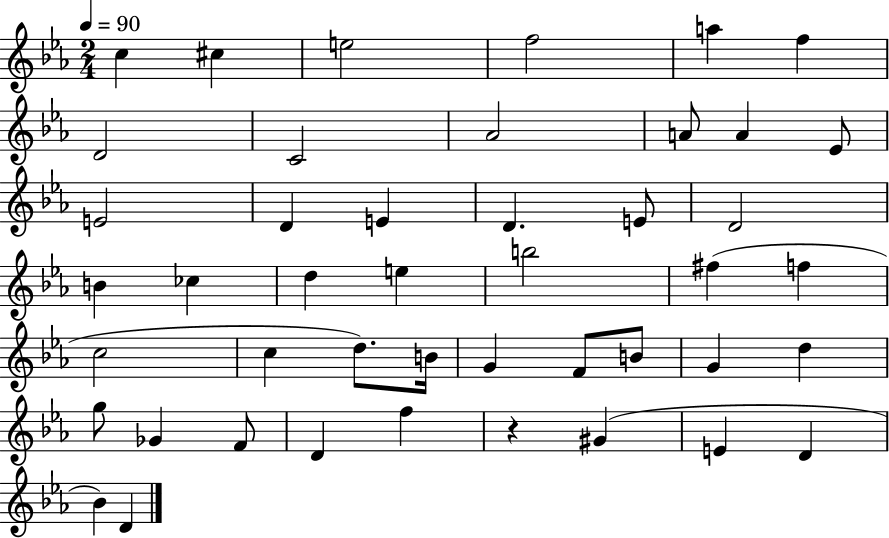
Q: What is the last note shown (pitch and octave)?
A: D4